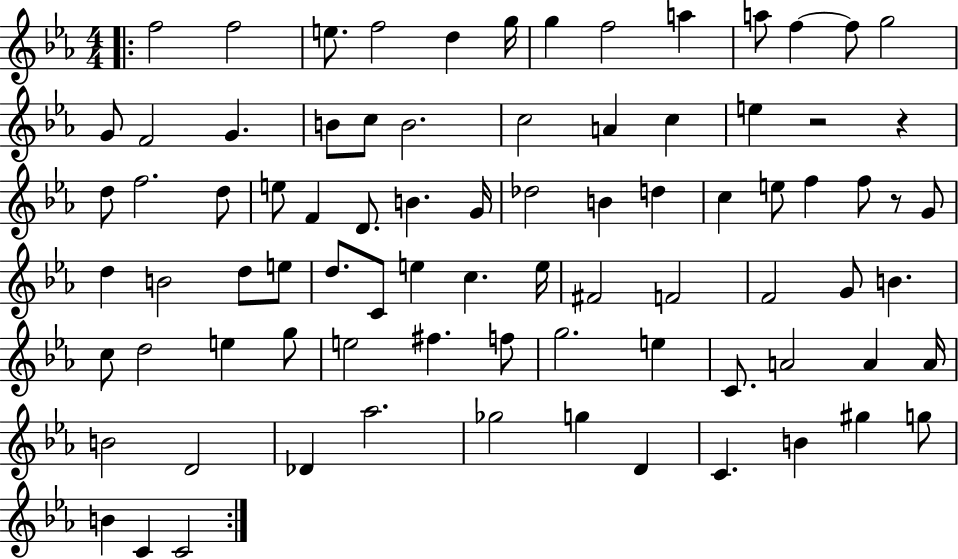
F5/h F5/h E5/e. F5/h D5/q G5/s G5/q F5/h A5/q A5/e F5/q F5/e G5/h G4/e F4/h G4/q. B4/e C5/e B4/h. C5/h A4/q C5/q E5/q R/h R/q D5/e F5/h. D5/e E5/e F4/q D4/e. B4/q. G4/s Db5/h B4/q D5/q C5/q E5/e F5/q F5/e R/e G4/e D5/q B4/h D5/e E5/e D5/e. C4/e E5/q C5/q. E5/s F#4/h F4/h F4/h G4/e B4/q. C5/e D5/h E5/q G5/e E5/h F#5/q. F5/e G5/h. E5/q C4/e. A4/h A4/q A4/s B4/h D4/h Db4/q Ab5/h. Gb5/h G5/q D4/q C4/q. B4/q G#5/q G5/e B4/q C4/q C4/h